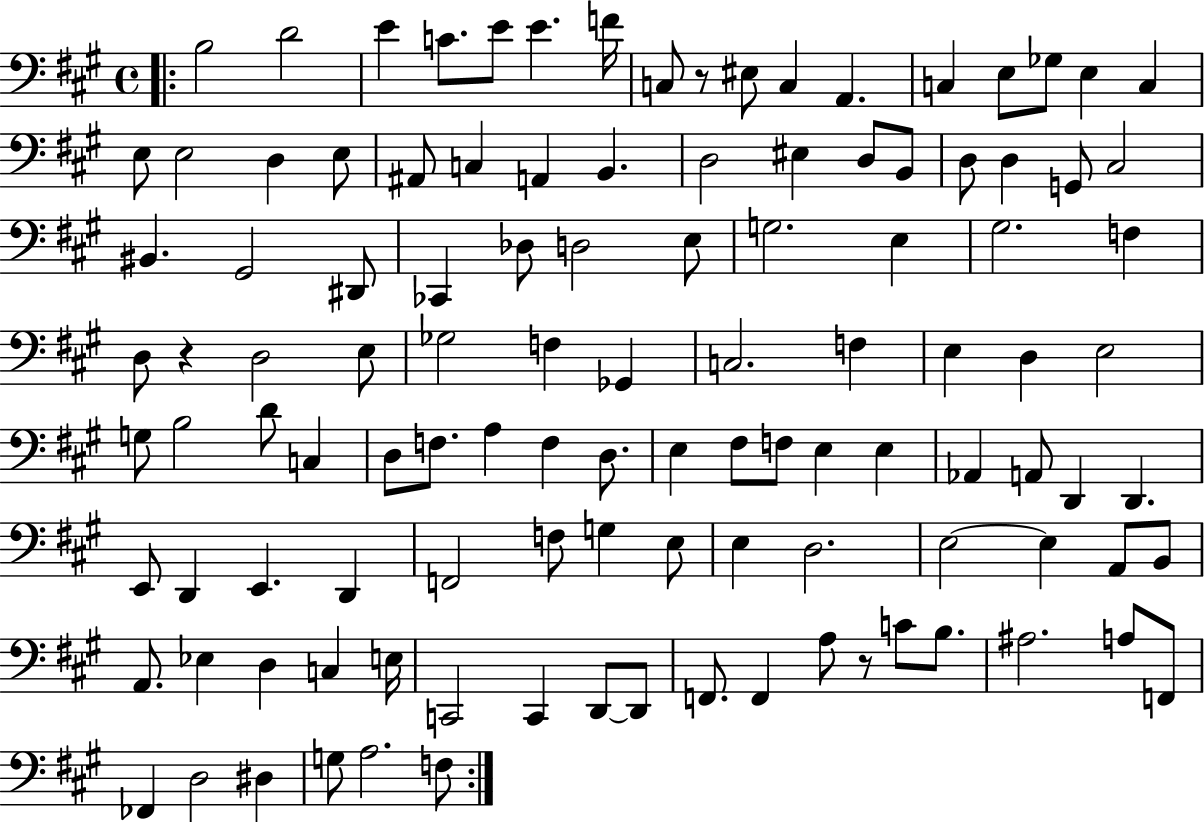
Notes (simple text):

B3/h D4/h E4/q C4/e. E4/e E4/q. F4/s C3/e R/e E#3/e C3/q A2/q. C3/q E3/e Gb3/e E3/q C3/q E3/e E3/h D3/q E3/e A#2/e C3/q A2/q B2/q. D3/h E#3/q D3/e B2/e D3/e D3/q G2/e C#3/h B#2/q. G#2/h D#2/e Cb2/q Db3/e D3/h E3/e G3/h. E3/q G#3/h. F3/q D3/e R/q D3/h E3/e Gb3/h F3/q Gb2/q C3/h. F3/q E3/q D3/q E3/h G3/e B3/h D4/e C3/q D3/e F3/e. A3/q F3/q D3/e. E3/q F#3/e F3/e E3/q E3/q Ab2/q A2/e D2/q D2/q. E2/e D2/q E2/q. D2/q F2/h F3/e G3/q E3/e E3/q D3/h. E3/h E3/q A2/e B2/e A2/e. Eb3/q D3/q C3/q E3/s C2/h C2/q D2/e D2/e F2/e. F2/q A3/e R/e C4/e B3/e. A#3/h. A3/e F2/e Fb2/q D3/h D#3/q G3/e A3/h. F3/e